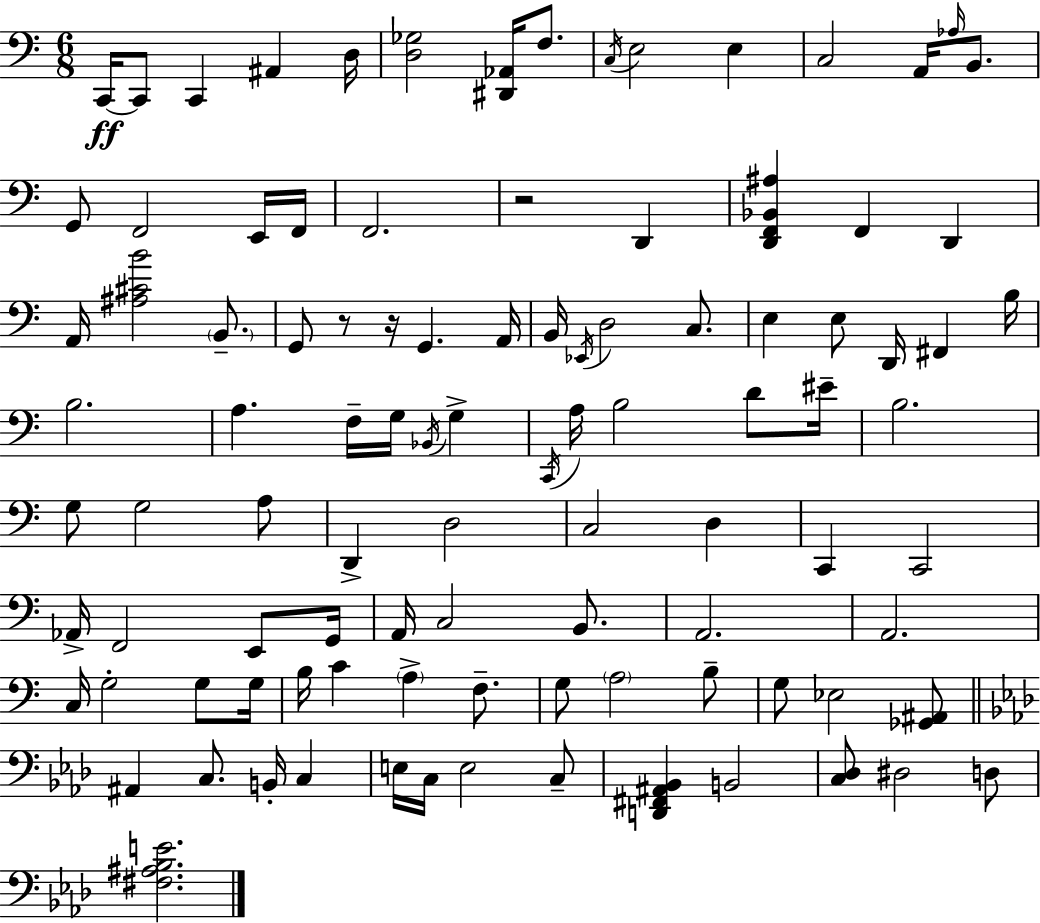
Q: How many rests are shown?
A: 3